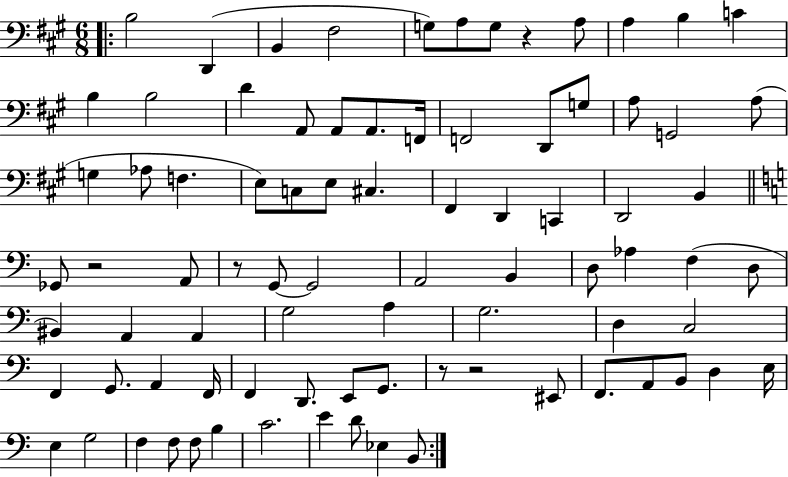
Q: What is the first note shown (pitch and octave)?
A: B3